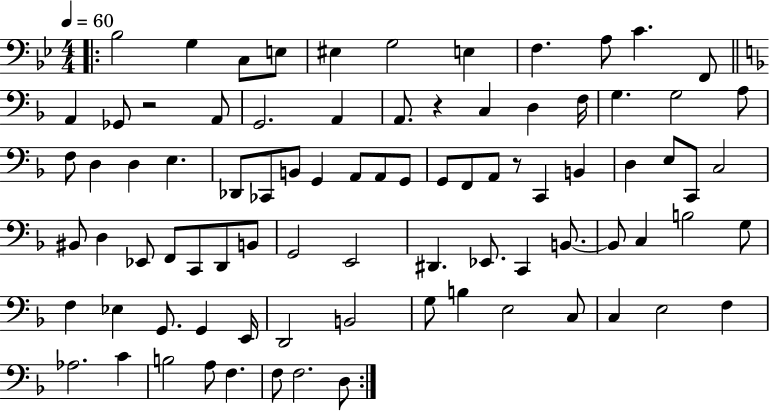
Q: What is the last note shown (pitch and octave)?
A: D3